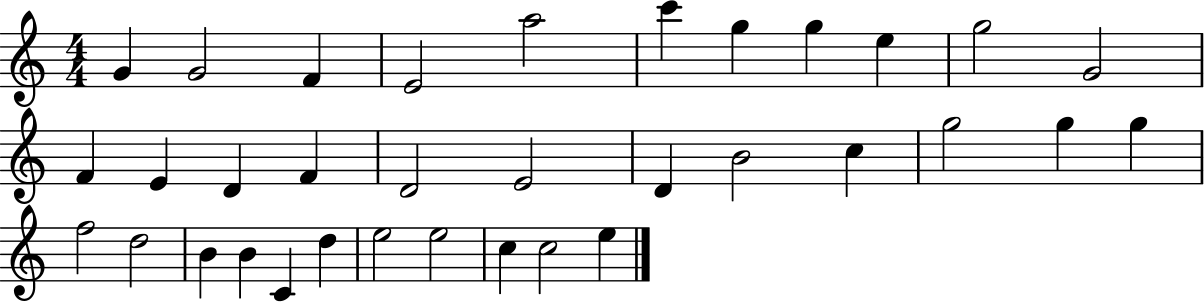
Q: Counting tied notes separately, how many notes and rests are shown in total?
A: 34